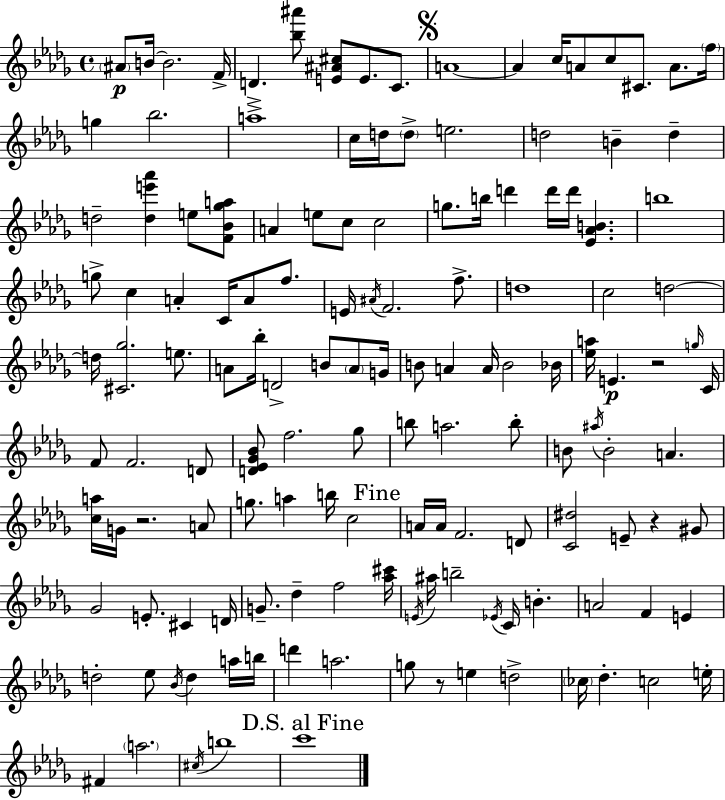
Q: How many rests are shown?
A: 4